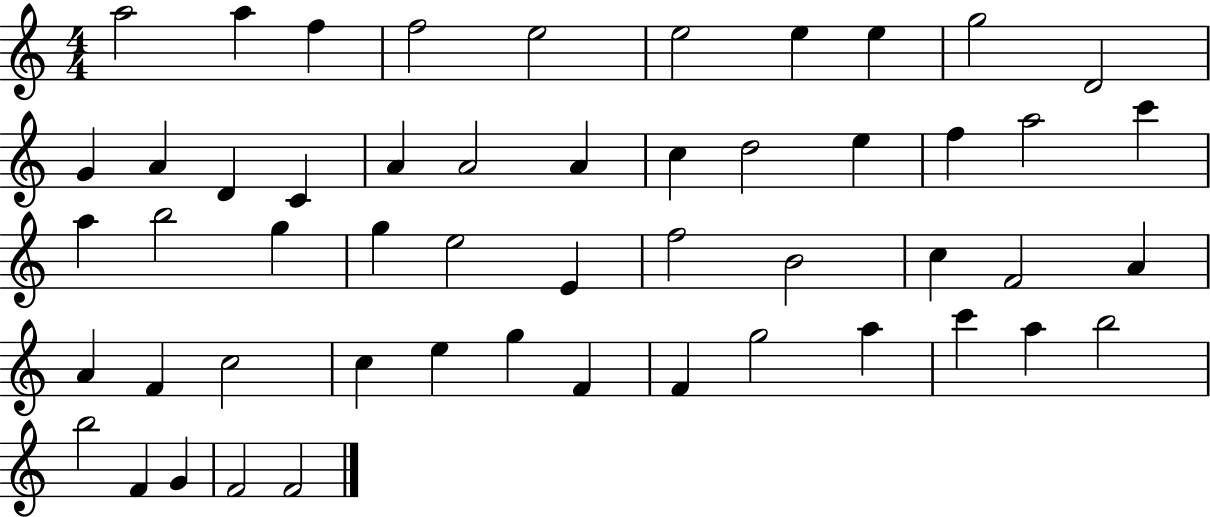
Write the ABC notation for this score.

X:1
T:
M:4/4
L:1/8
K:C
a4 a2 f2 | f4 e4 | e4 e2 e2 | g4 D4 |
G2 A2 D2 C2 | A2 A4 A2 | c2 d4 e2 | f2 a4 c'2 |
a2 b4 g2 | g2 e4 E2 | f4 B4 | c2 F4 A2 |
A2 F2 c4 | c2 e2 g2 F2 | F2 g4 a2 | c'2 a2 b4 |
b4 F2 G2 | F4 F4 |]